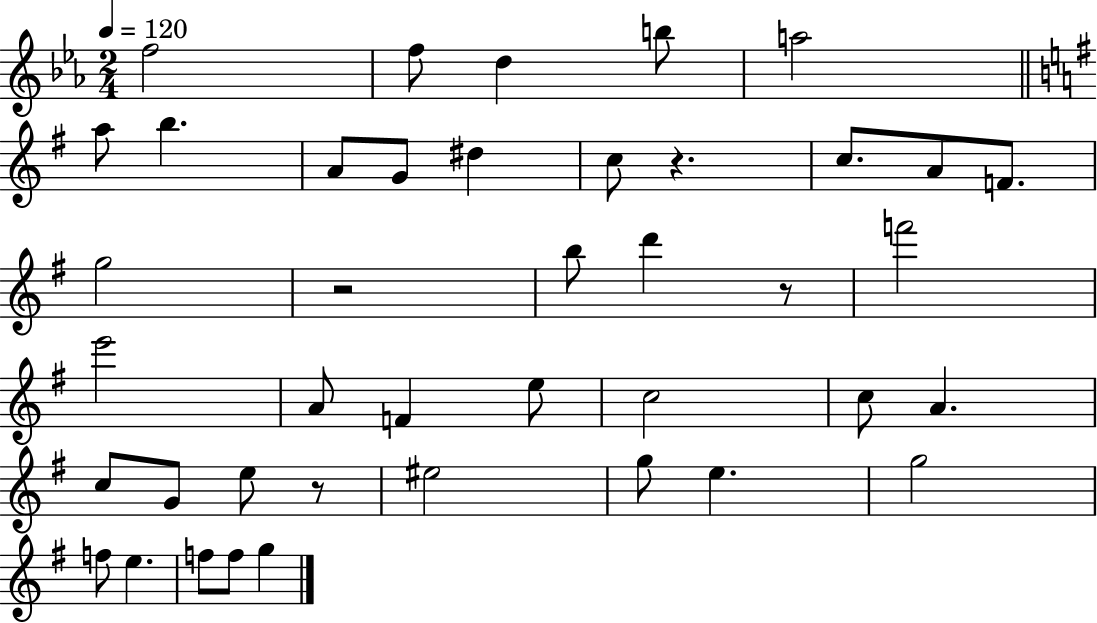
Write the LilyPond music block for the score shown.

{
  \clef treble
  \numericTimeSignature
  \time 2/4
  \key ees \major
  \tempo 4 = 120
  f''2 | f''8 d''4 b''8 | a''2 | \bar "||" \break \key e \minor a''8 b''4. | a'8 g'8 dis''4 | c''8 r4. | c''8. a'8 f'8. | \break g''2 | r2 | b''8 d'''4 r8 | f'''2 | \break e'''2 | a'8 f'4 e''8 | c''2 | c''8 a'4. | \break c''8 g'8 e''8 r8 | eis''2 | g''8 e''4. | g''2 | \break f''8 e''4. | f''8 f''8 g''4 | \bar "|."
}